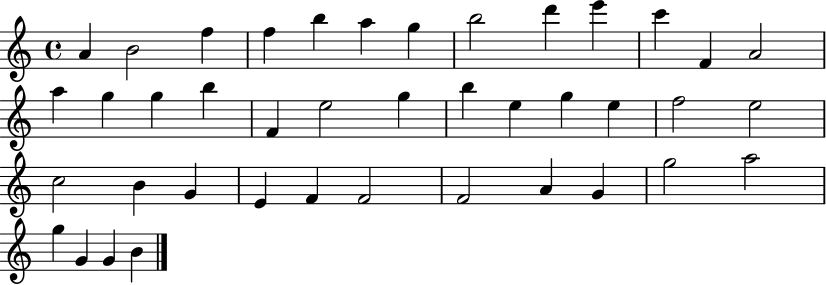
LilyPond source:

{
  \clef treble
  \time 4/4
  \defaultTimeSignature
  \key c \major
  a'4 b'2 f''4 | f''4 b''4 a''4 g''4 | b''2 d'''4 e'''4 | c'''4 f'4 a'2 | \break a''4 g''4 g''4 b''4 | f'4 e''2 g''4 | b''4 e''4 g''4 e''4 | f''2 e''2 | \break c''2 b'4 g'4 | e'4 f'4 f'2 | f'2 a'4 g'4 | g''2 a''2 | \break g''4 g'4 g'4 b'4 | \bar "|."
}